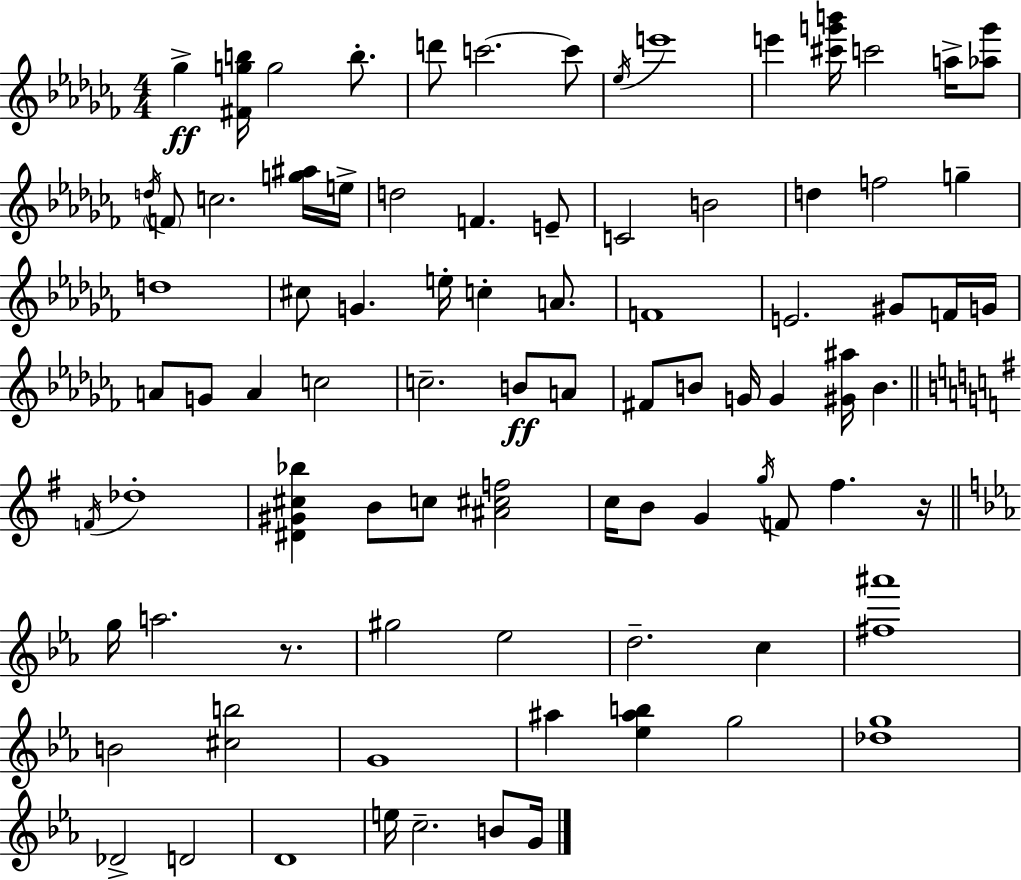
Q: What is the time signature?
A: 4/4